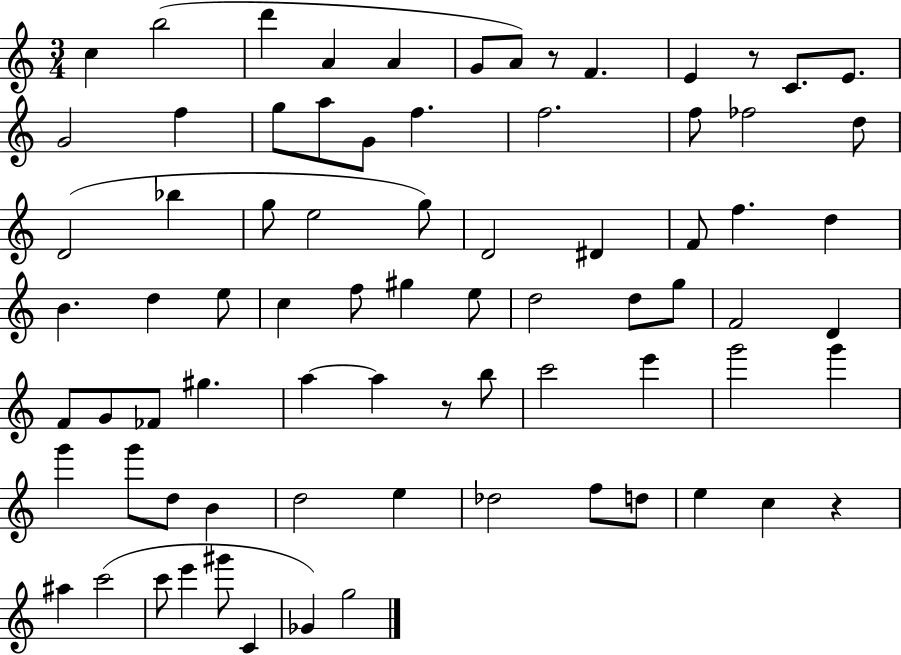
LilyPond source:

{
  \clef treble
  \numericTimeSignature
  \time 3/4
  \key c \major
  c''4 b''2( | d'''4 a'4 a'4 | g'8 a'8) r8 f'4. | e'4 r8 c'8. e'8. | \break g'2 f''4 | g''8 a''8 g'8 f''4. | f''2. | f''8 fes''2 d''8 | \break d'2( bes''4 | g''8 e''2 g''8) | d'2 dis'4 | f'8 f''4. d''4 | \break b'4. d''4 e''8 | c''4 f''8 gis''4 e''8 | d''2 d''8 g''8 | f'2 d'4 | \break f'8 g'8 fes'8 gis''4. | a''4~ a''4 r8 b''8 | c'''2 e'''4 | g'''2 g'''4 | \break g'''4 g'''8 d''8 b'4 | d''2 e''4 | des''2 f''8 d''8 | e''4 c''4 r4 | \break ais''4 c'''2( | c'''8 e'''4 gis'''8 c'4 | ges'4) g''2 | \bar "|."
}